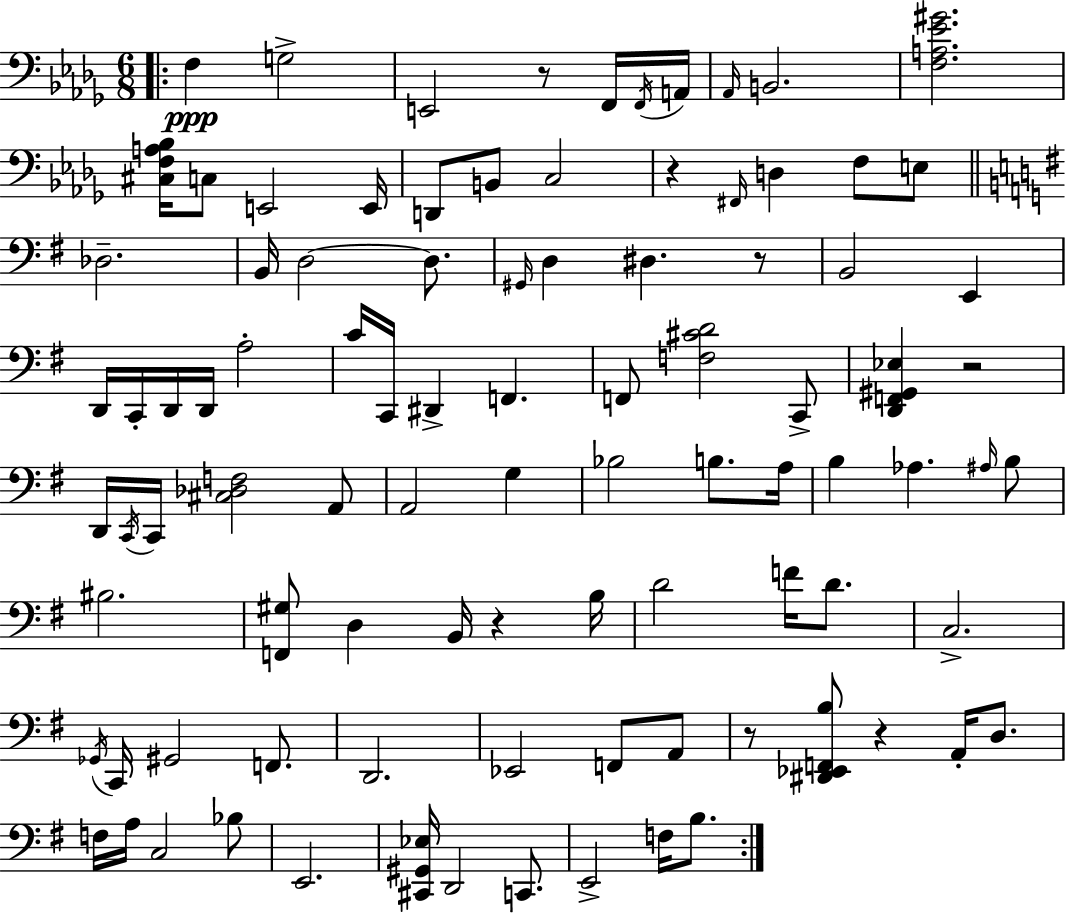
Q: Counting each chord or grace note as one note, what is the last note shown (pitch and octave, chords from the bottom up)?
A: B3